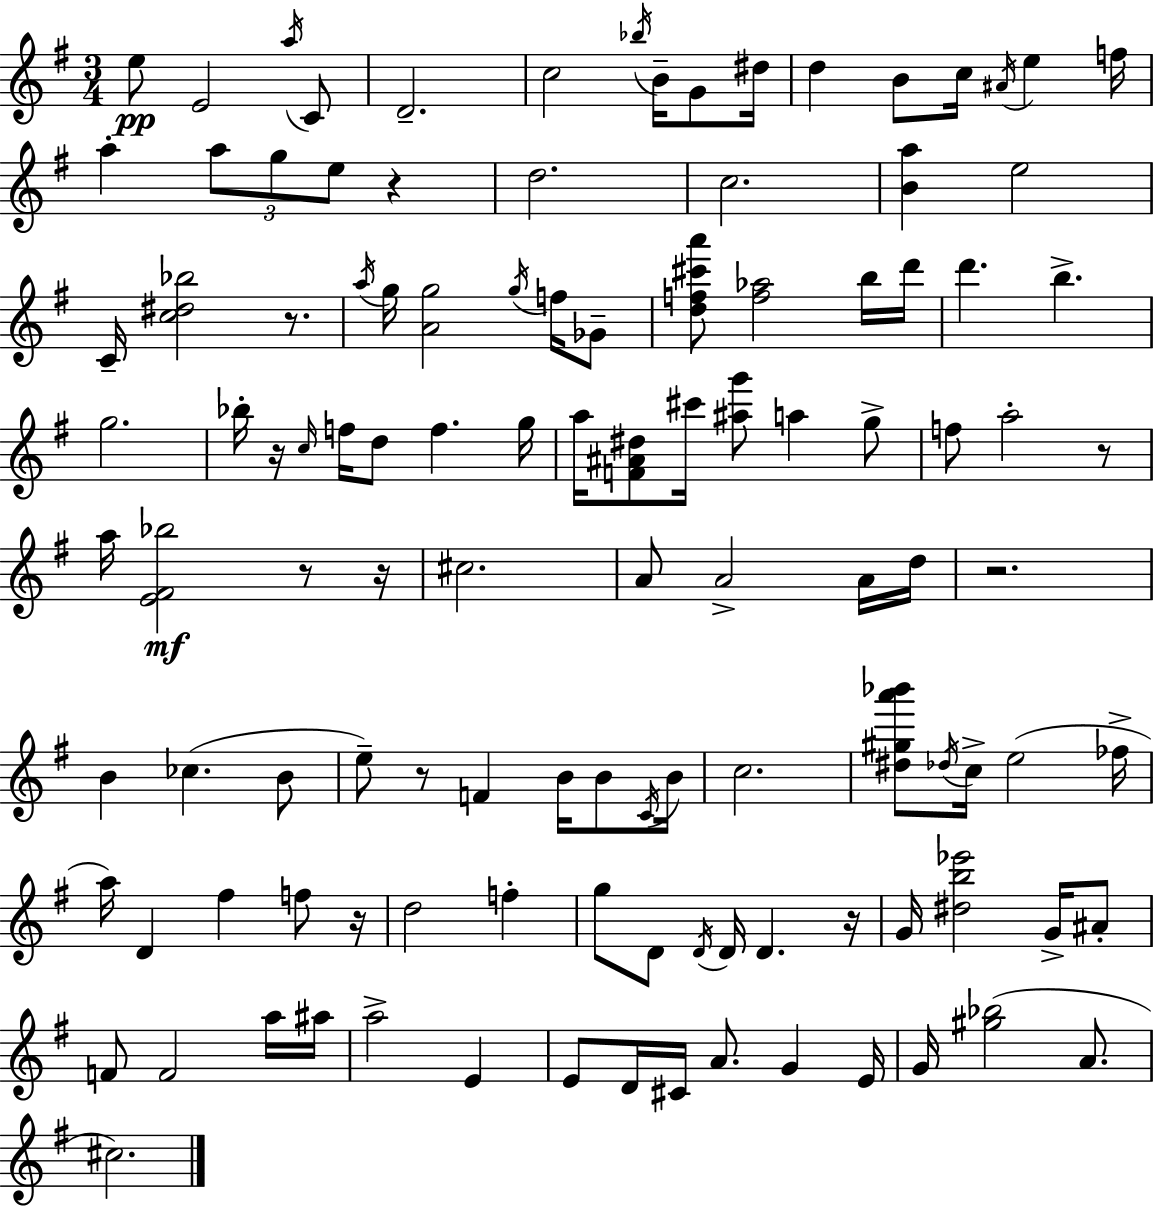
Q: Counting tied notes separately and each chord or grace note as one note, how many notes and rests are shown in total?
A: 116